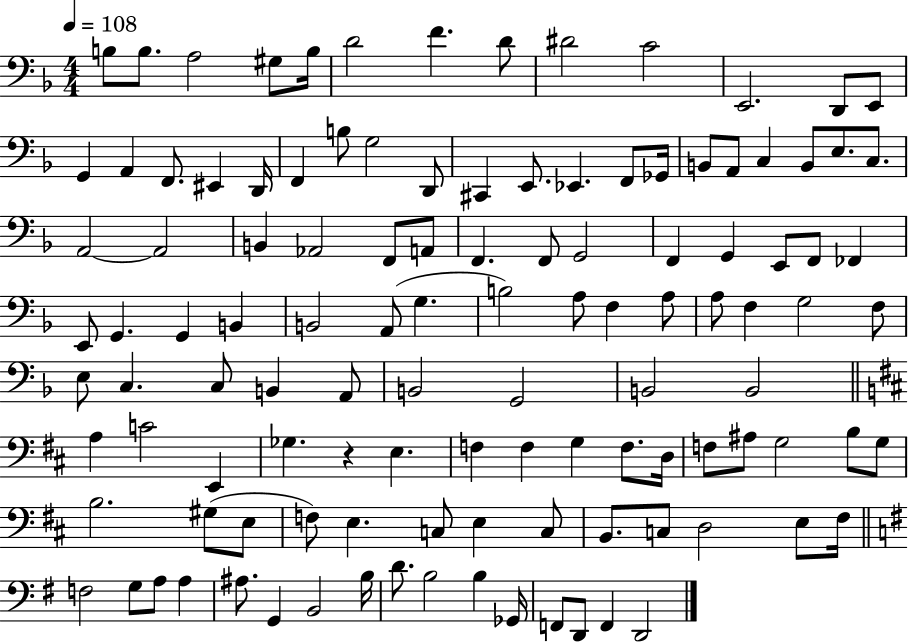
{
  \clef bass
  \numericTimeSignature
  \time 4/4
  \key f \major
  \tempo 4 = 108
  b8 b8. a2 gis8 b16 | d'2 f'4. d'8 | dis'2 c'2 | e,2. d,8 e,8 | \break g,4 a,4 f,8. eis,4 d,16 | f,4 b8 g2 d,8 | cis,4 e,8. ees,4. f,8 ges,16 | b,8 a,8 c4 b,8 e8. c8. | \break a,2~ a,2 | b,4 aes,2 f,8 a,8 | f,4. f,8 g,2 | f,4 g,4 e,8 f,8 fes,4 | \break e,8 g,4. g,4 b,4 | b,2 a,8( g4. | b2) a8 f4 a8 | a8 f4 g2 f8 | \break e8 c4. c8 b,4 a,8 | b,2 g,2 | b,2 b,2 | \bar "||" \break \key d \major a4 c'2 e,4 | ges4. r4 e4. | f4 f4 g4 f8. d16 | f8 ais8 g2 b8 g8 | \break b2. gis8( e8 | f8) e4. c8 e4 c8 | b,8. c8 d2 e8 fis16 | \bar "||" \break \key g \major f2 g8 a8 a4 | ais8. g,4 b,2 b16 | d'8. b2 b4 ges,16 | f,8 d,8 f,4 d,2 | \break \bar "|."
}